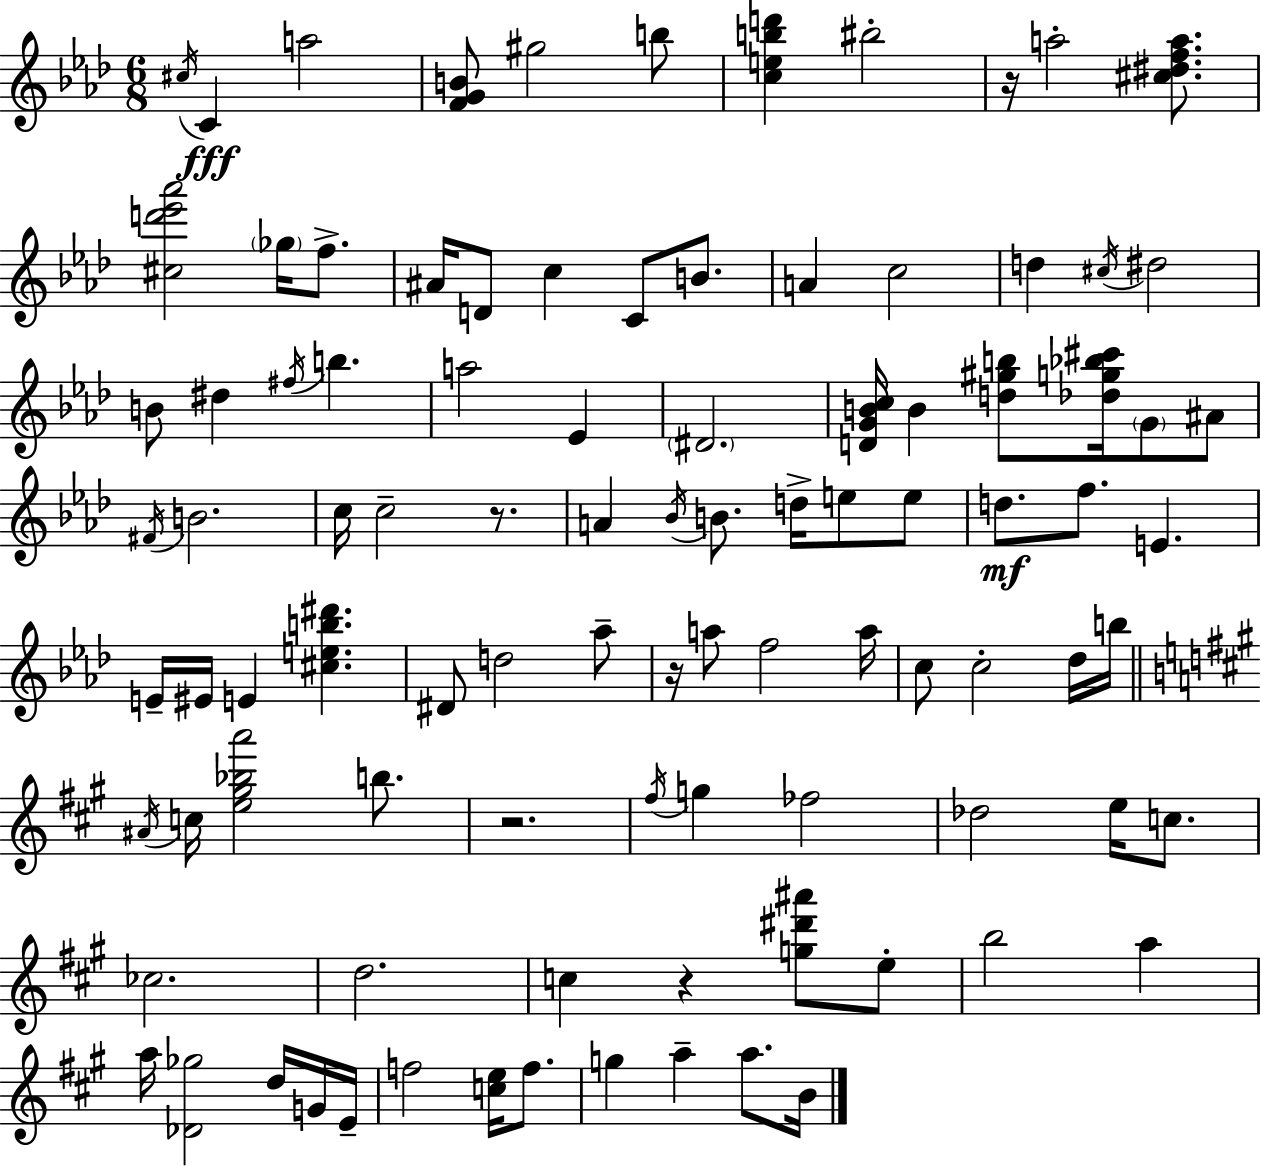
X:1
T:
M:6/8
L:1/8
K:Ab
{/^c/2} !fff!=C2 =a4 | [FG=B] ^g4 =b | [c=e=b=d']2 .^b4 | z/2 .=a4 [^c^df=a]3/2 |
[^c=d'e'a']4 _g/2 !accent!f3/2 | ^A/2 =D c2 C =B3/2 | =A2 c4 | =d2 {/^c/2} ^d4 |
=B ^d2 {/^f/2} =b3 | =a4 E2 | ^D6 | [=DG=Bc]/2 =B2 [=d^g=b] [_d=g_b^c']/2 =G ^A |
{/^F/2} =B6 | c/2 !tenuto!c4 z3/2 | =A2 {/B/2} =B3/2 !accent!=d/2 =e =e | !mf!=d3/2 f3/2 =E3 |
!tenuto!=E/2 ^E/2 =E2 [^c=e=b^d']3 | ^D =d4 !tenuto!a | z/2 =a f4 =a/2 | c .c4 d/2 =b/2 ||
K:A
{/^A/2} =c/2 [eg_b=a']4 =b3/2 | z6 | {/f/2} =g2 _f4 | _d4 e/2 =c3/2 |
_c6 | d6 | =c2 z2 [=g^d'^a'] .e | b4 a2 |
a/2 [_D_g]4 =d/2 =G/2 !tenuto!E/2 | =f4 [=ce]/2 =f3/2 | =g2 !tenuto!a2 a3/2 B/2 |]